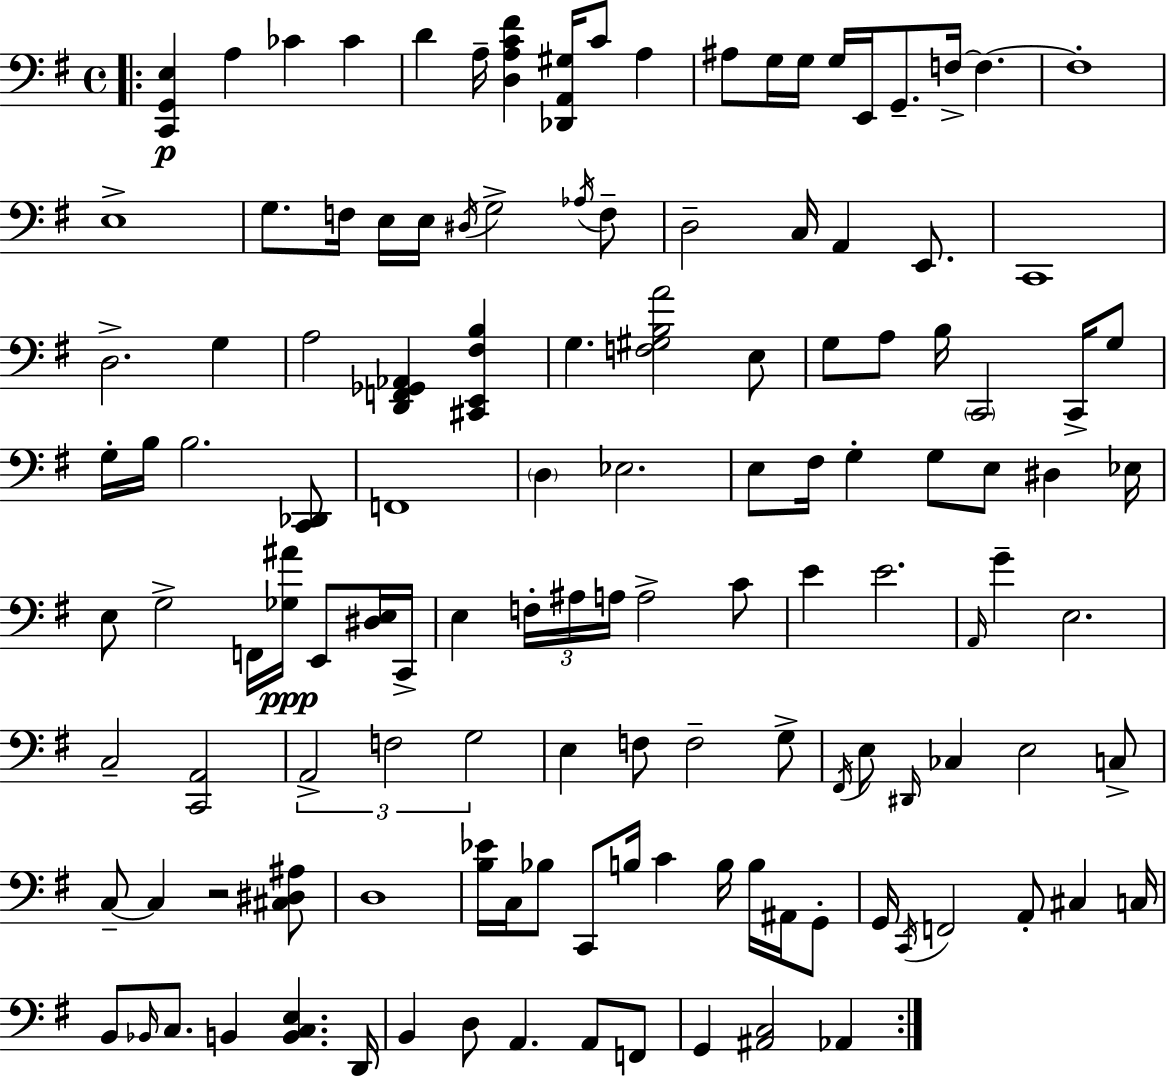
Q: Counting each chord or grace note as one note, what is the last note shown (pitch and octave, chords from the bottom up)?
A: Ab2